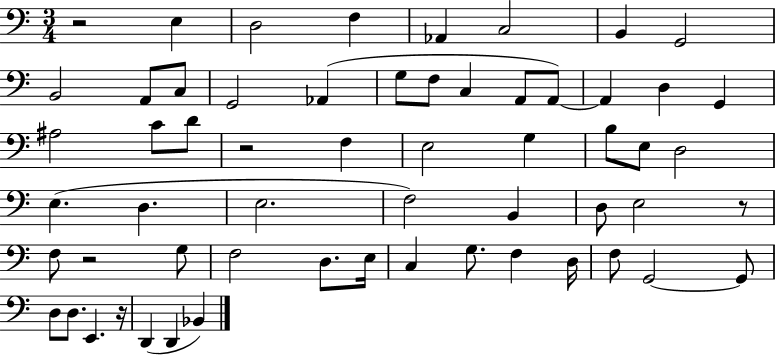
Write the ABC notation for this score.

X:1
T:
M:3/4
L:1/8
K:C clef=bass
z4 E,2 | D,4 F,2 | _A,,2 C,4 | B,,2 G,,4 |
B,,4 A,, C, | G,,4 (_A,,2 | G, F, C,2 A,, A,,-) | A,,2 D,2 G,,2 |
^A,4 C D | z4 F,2 | E,4 G,2 | B, E, D,4 |
(E,3 D,3 | E,6 | F,4) B,,2 | D, E,4 z |
F, z4 G, | F,4 D,3/2 E,/2 | C,2 G,3/2 F,2 D,/2 | F, G,,4- G,, |
D, D,3/2 E,,3 z/2 | (D,,2 D,,2 _B,,2) |]